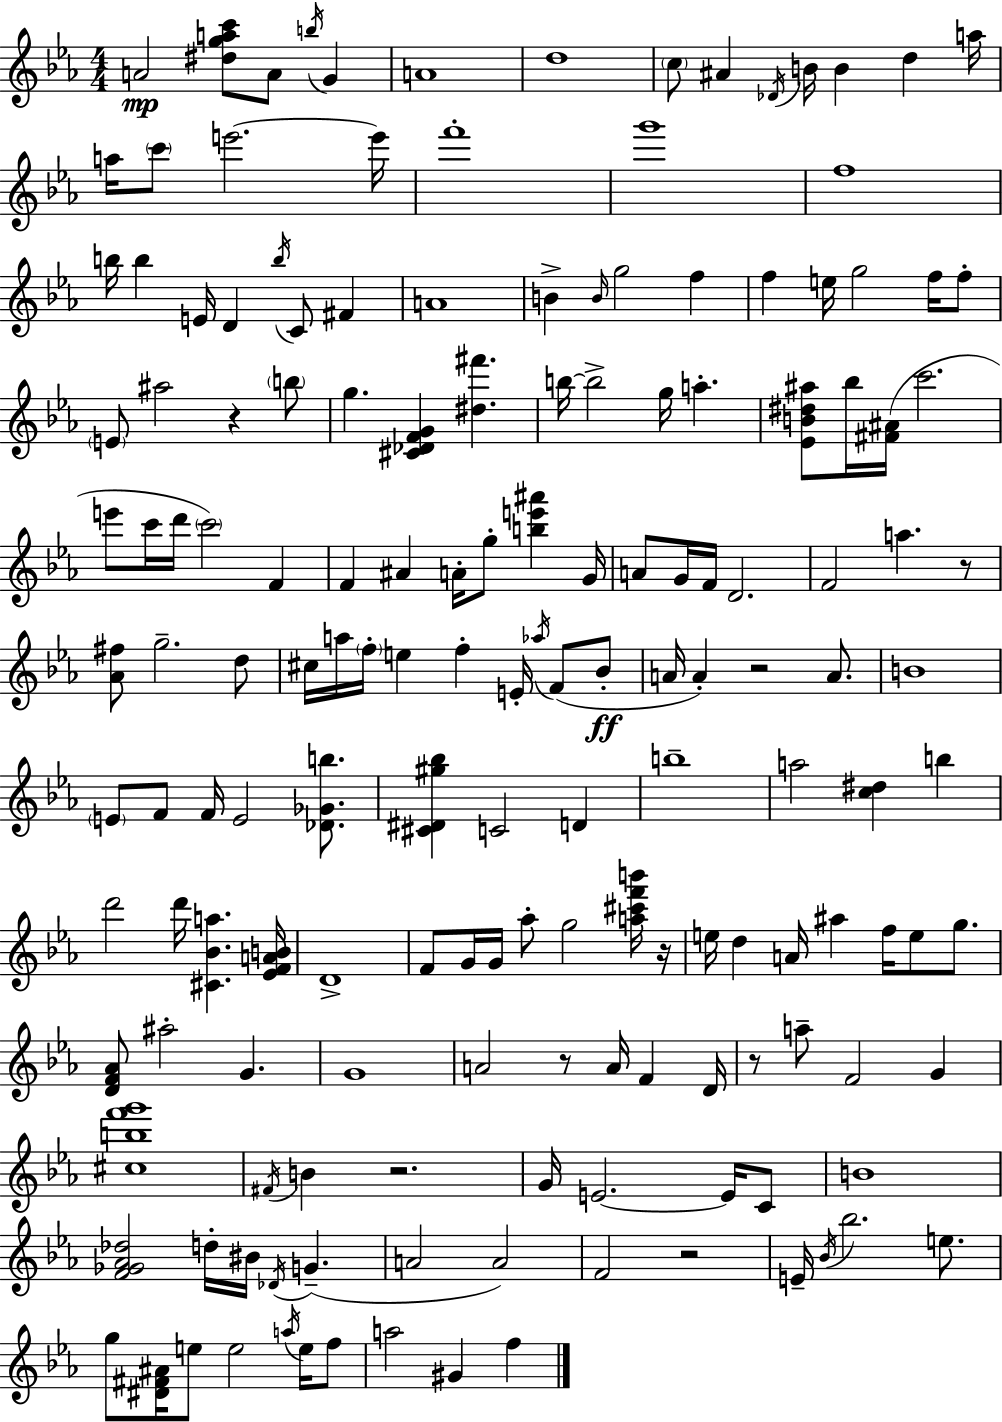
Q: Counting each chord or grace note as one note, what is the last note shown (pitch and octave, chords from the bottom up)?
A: F5